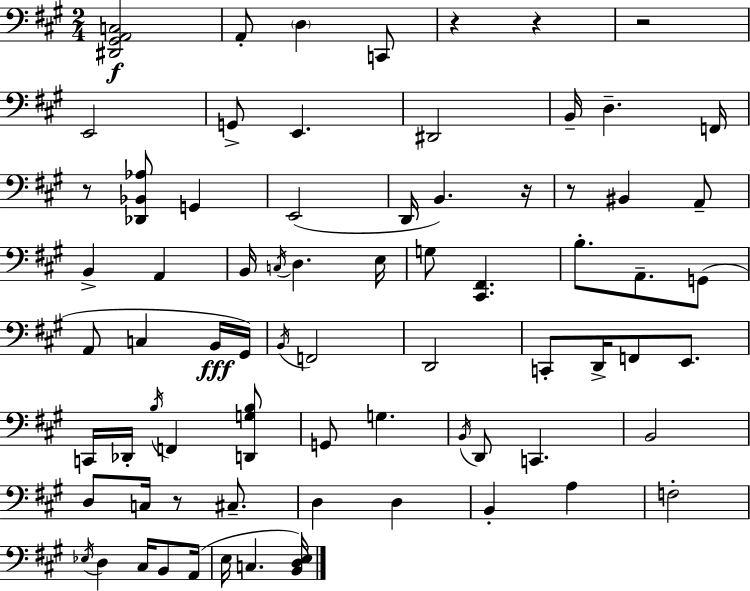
[D#2,G#2,A2,C3]/h A2/e D3/q C2/e R/q R/q R/h E2/h G2/e E2/q. D#2/h B2/s D3/q. F2/s R/e [Db2,Bb2,Ab3]/e G2/q E2/h D2/s B2/q. R/s R/e B#2/q A2/e B2/q A2/q B2/s {C3/s} D3/q. E3/s G3/e [C#2,F#2]/q. B3/e. A2/e. G2/e A2/e C3/q B2/s G#2/s {B2/s} F2/h D2/h C2/e D2/s F2/e E2/e. C2/s Db2/s {B3/s} F2/q [D2,G3,B3]/e G2/e G3/q. {B2/s} D2/e C2/q. B2/h D3/e C3/s R/e C#3/e. D3/q D3/q B2/q A3/q F3/h {Eb3/s} D3/q C#3/s B2/e A2/s E3/s C3/q. [B2,D3,E3]/s